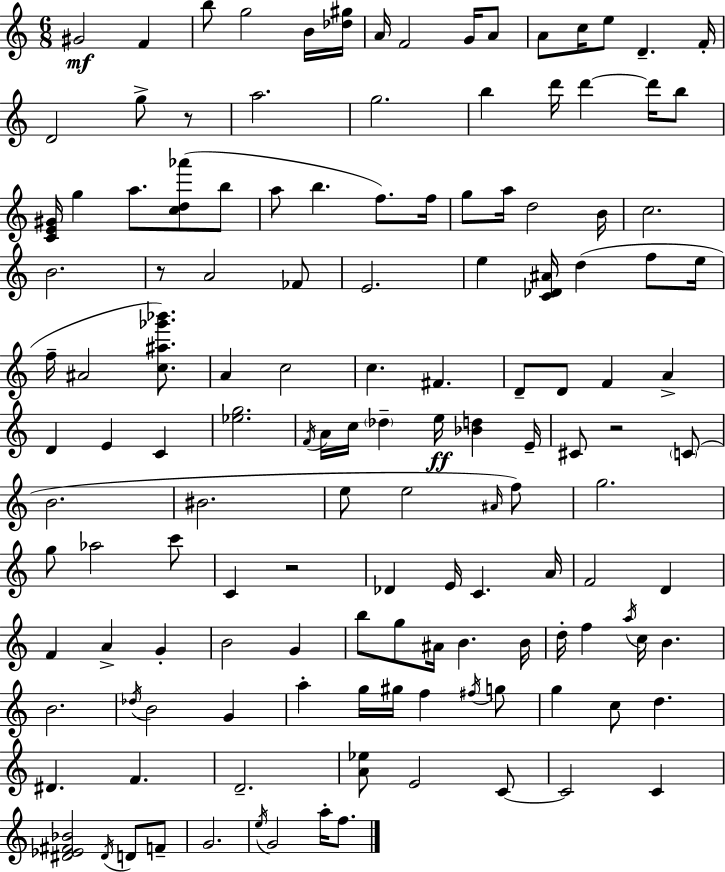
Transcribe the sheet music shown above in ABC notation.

X:1
T:
M:6/8
L:1/8
K:C
!mf!^G4 F2 | b g4 B/2 [_d^g]/2 | A/2 F4 G/2 A | A c/2 e !tenuto!D3 .F/2 |
D4 !accent!g z | a6 | g6 | b2 d'/2 d'2- d'/2 b |
[CE^G]/2 =g2 a3/2 ([cd_a'] b | a b3 f3/2) f/2 | g a/2 d4 B/2 | c6 |
B6 | z A4 _F | E6 | e2 [C_D^A]/2 (=d2 f e/2 |
!tenuto!f/2 ^A4 [c^a_g'_b']3/2) | A2 c4 | c3 ^F3 | !tenuto!D D F2 !accent!A2 |
D2 E2 C2 | [_eg]6 | {/F/2} A/2 c/2 !tenuto!_d2 !ff!e/2 [_B=d]2 !tenuto!E/2 | ^C z4 (=C |
B6 | ^B6 | e e4 {^A/2} f) | g6 |
g _a4 c' | C2 z4 | _D2 E/2 C3 A/2 | F4 D2 |
F2 !accent!A2 .G2 | B4 G2 | b g ^A/2 B3 B/2 | .d/2 f2 {/a/2} c/2 B3 |
B6 | {/_d/2} B4 G2 | .a2 g/2 ^g/2 f2 {/^f/2} =g | g2 c d3 |
^D3 F3 | !tenuto!D6 | [A_e] =E4 C- | C4 C2 |
[^D_E^F_B]4 {/^D/2} =D !tenuto!=F | G6 | {/e/2} G4 .a/2 f3/2 |]